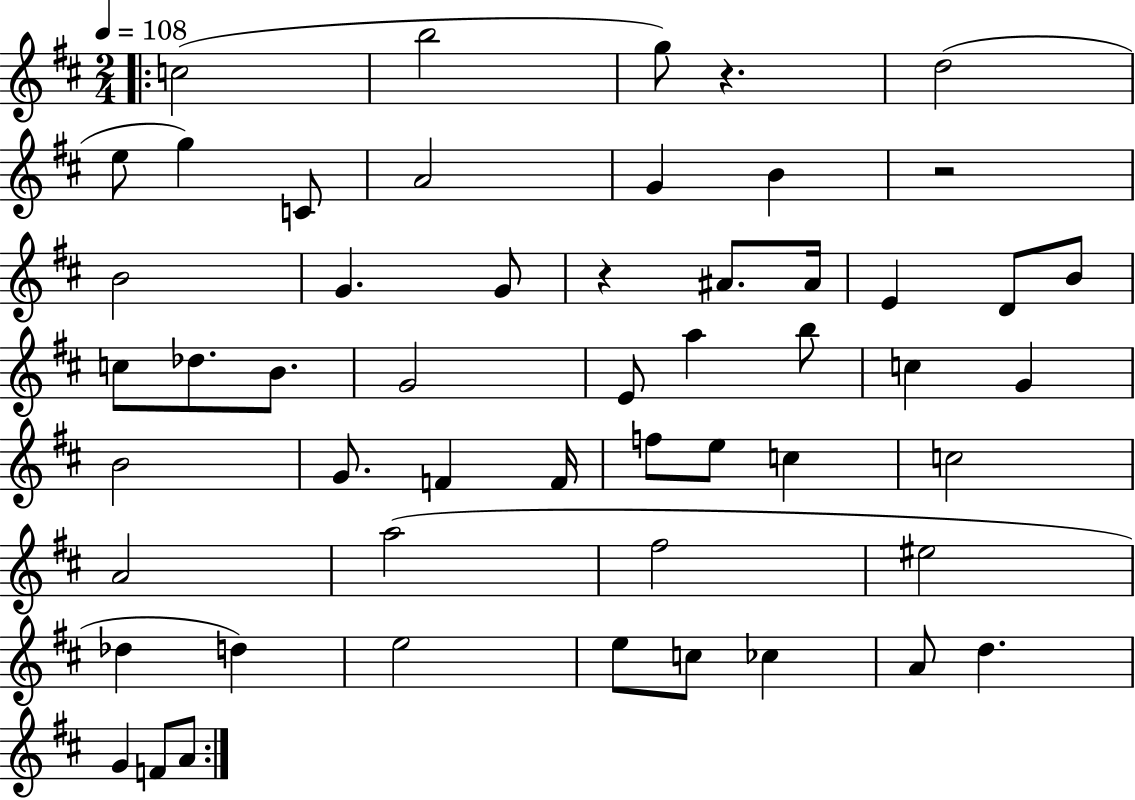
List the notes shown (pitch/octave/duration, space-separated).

C5/h B5/h G5/e R/q. D5/h E5/e G5/q C4/e A4/h G4/q B4/q R/h B4/h G4/q. G4/e R/q A#4/e. A#4/s E4/q D4/e B4/e C5/e Db5/e. B4/e. G4/h E4/e A5/q B5/e C5/q G4/q B4/h G4/e. F4/q F4/s F5/e E5/e C5/q C5/h A4/h A5/h F#5/h E#5/h Db5/q D5/q E5/h E5/e C5/e Cb5/q A4/e D5/q. G4/q F4/e A4/e